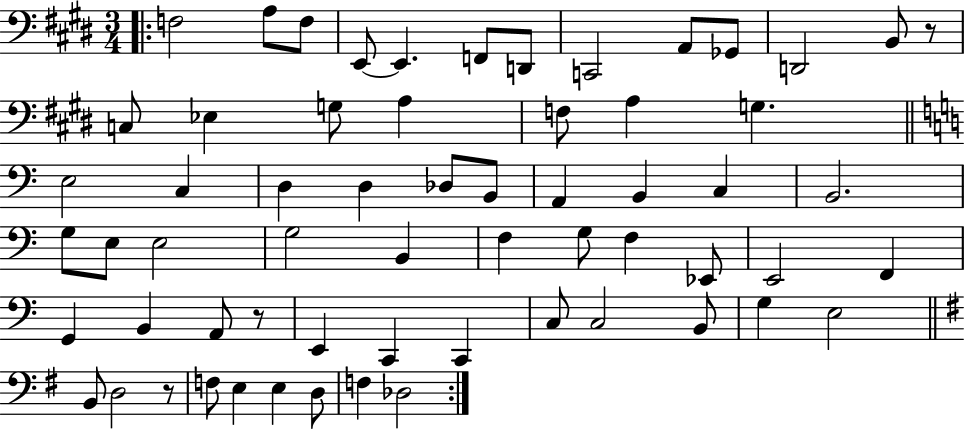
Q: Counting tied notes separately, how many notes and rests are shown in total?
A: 62